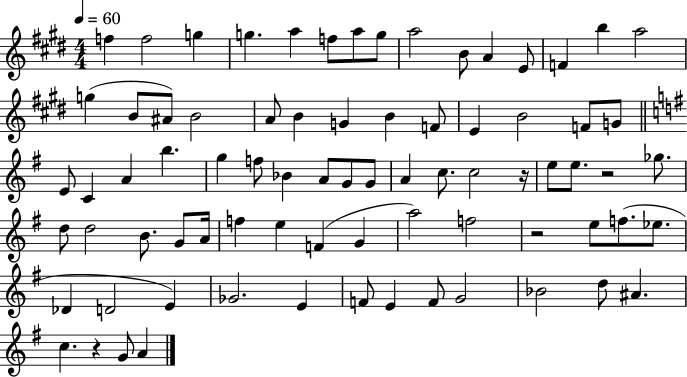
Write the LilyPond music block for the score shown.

{
  \clef treble
  \numericTimeSignature
  \time 4/4
  \key e \major
  \tempo 4 = 60
  f''4 f''2 g''4 | g''4. a''4 f''8 a''8 g''8 | a''2 b'8 a'4 e'8 | f'4 b''4 a''2 | \break g''4( b'8 ais'8) b'2 | a'8 b'4 g'4 b'4 f'8 | e'4 b'2 f'8 g'8 | \bar "||" \break \key g \major e'8 c'4 a'4 b''4. | g''4 f''8 bes'4 a'8 g'8 g'8 | a'4 c''8. c''2 r16 | e''8 e''8. r2 ges''8. | \break d''8 d''2 b'8. g'8 a'16 | f''4 e''4 f'4( g'4 | a''2) f''2 | r2 e''8 f''8.( ees''8. | \break des'4 d'2 e'4) | ges'2. e'4 | f'8 e'4 f'8 g'2 | bes'2 d''8 ais'4. | \break c''4. r4 g'8 a'4 | \bar "|."
}